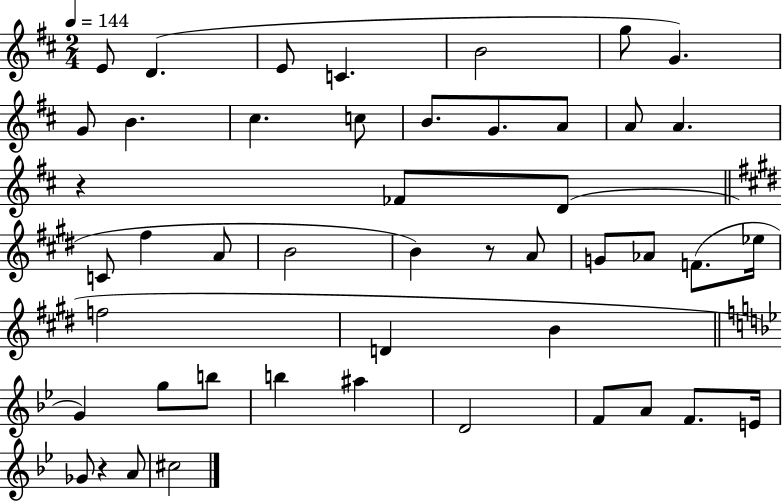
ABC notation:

X:1
T:
M:2/4
L:1/8
Q:1/4=144
K:D
E (D3 | E =C3 | B4 | g G3) |
G B3 | c3 =c | B3/2 G3/2 A | A A3 |
z2 _F (D ||
K:E
=C f2 A | B4 | B2) z A | =G _A (=F3/2 _e/2 |
=f4 | =D2 B2 ||
K:Gm
G2) g =b | =b2 ^a2 | D4 | F A F3/2 =E/2 |
_G z2 A | ^c4 |]